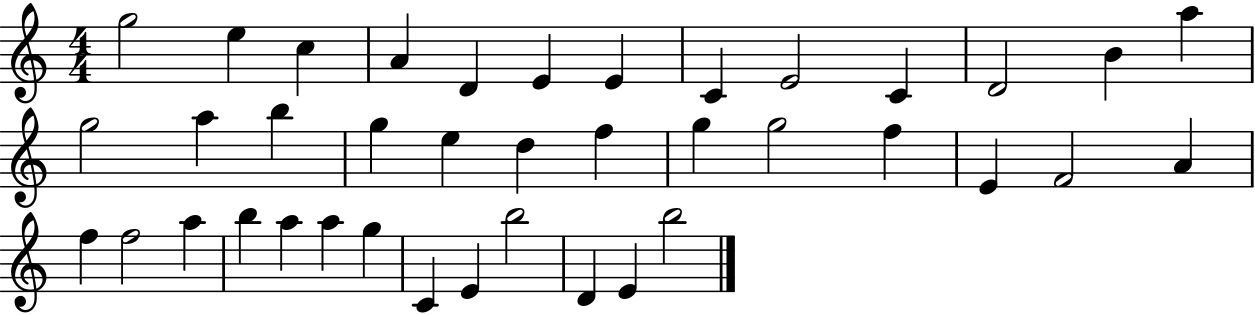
X:1
T:
M:4/4
L:1/8
K:C
g4 e2 c2 | A2 D2 E2 E2 | C2 E4 C2 | D4 B2 a2 |
g4 a2 b2 | g2 e2 d2 f2 | g2 g4 f2 | E2 F4 A2 |
f2 f4 a2 | b2 a2 a2 g2 | C2 E2 b4 | D2 E2 b4 |]